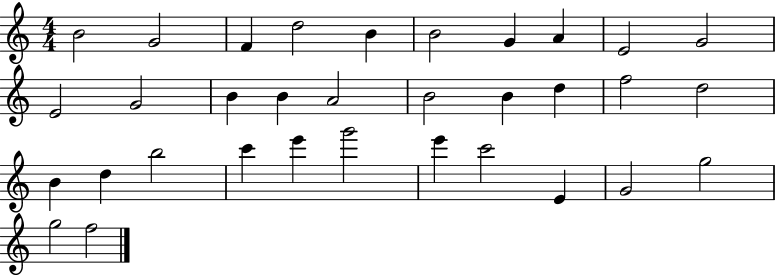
X:1
T:
M:4/4
L:1/8
K:C
B4 G4 | F2 d4 B2 | B4 G2 A2 | E4 G4 |
E4 G4 | B2 B2 A4 | B4 B2 d2 | f4 d4 |
B2 d2 b4 | c'2 e'2 g'4 | e'2 c'4 E2 | G4 g4 |
g4 f4 |]